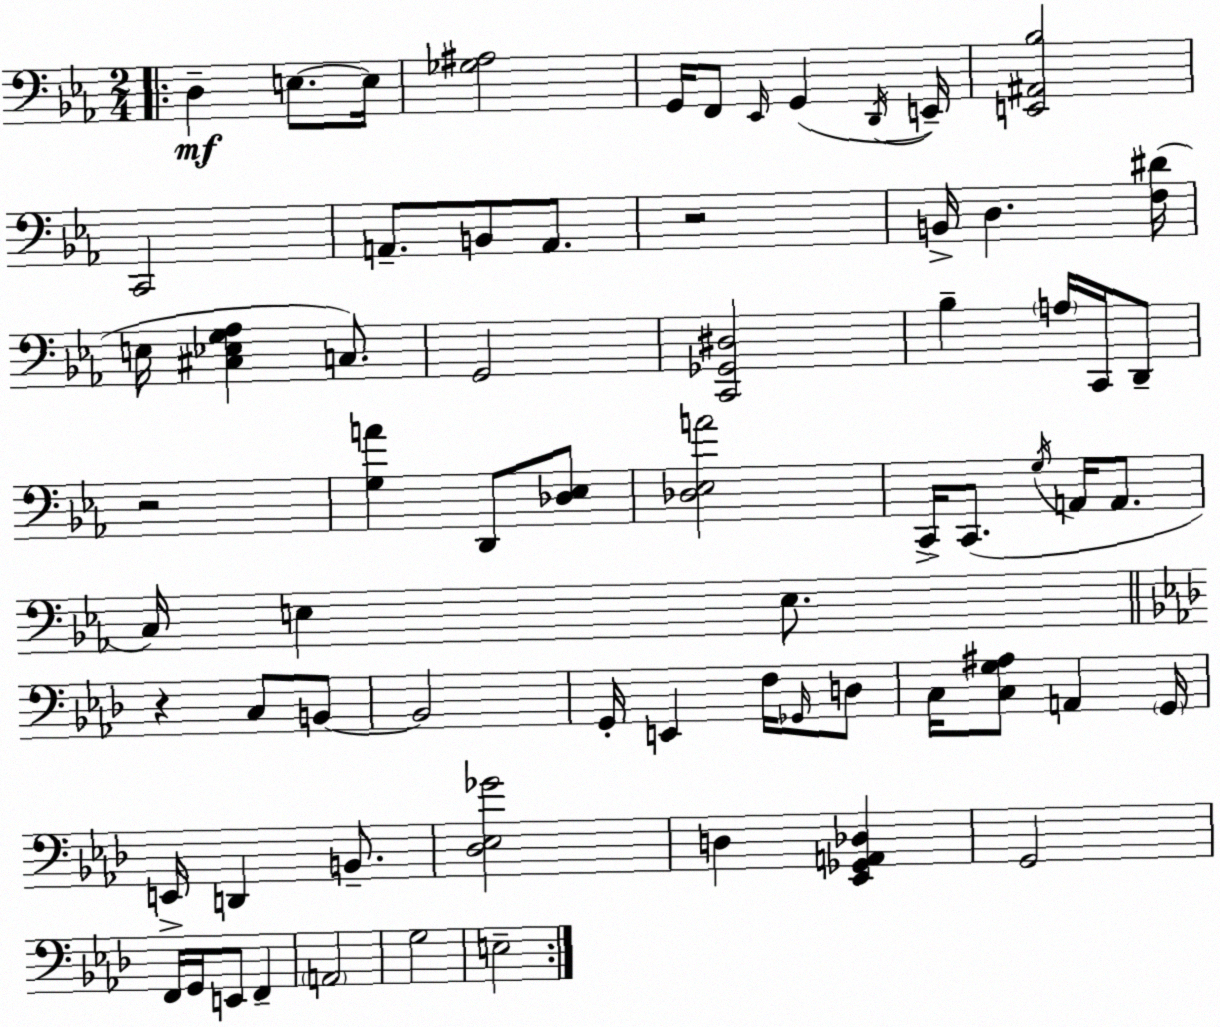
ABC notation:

X:1
T:
M:2/4
L:1/8
K:Eb clef=bass
|: !mf!!tenuto!D,2 =E,3/2- =E,/2 | [_G,^A,]4 | G,,/2 F,, {E,,/2} (G,,2 {/D,,/2} !tenuto!=E,,/2) | [=E,,^A,,B,]4 |
C,,4 | !tenuto!=A,,3/2 =B,, =A,,3/2 | z4 | !accent!=B,,/2 D,3 ([F,^D]/2 |
=E,/2 [^C,_E,G,A,]2 =C,3/2) | G,,4 | [C,,_G,,^D,]4 | !tenuto!B,2 =A,/2 C,,/2 !tenuto!D,, |
z4 | [G,=A]2 D,, [_D,E,] | [_D,E,=A]4 | !accent!C,,/2 (C,,3/2 {/G,/2} =A,,/2 =A,,3/2 |
C,/2) =E,2 =E,3/2 ||
K:Fm clef=bass
z2 C, =B,,- | =B,,4 | .G,,/2 =E,,2 F,/2 {_G,,/2} =D, | C,/2 [C,G,^A,] =A,,2 G,,/2 |
!accent!=E,,/2 =D,,2 !tenuto!=B,,3/2 | [D,E,_G]4 | =D,2 [E,,_G,,=A,,_D,]2 | G,,4 |
F,,/2 G,,/2 =E,, !tenuto!F,,2 | =A,,4 | G,4 | !tenuto!=E,4 :|